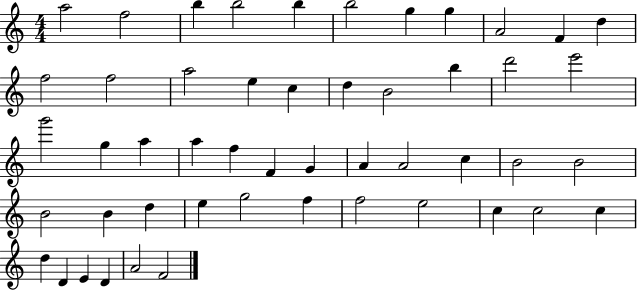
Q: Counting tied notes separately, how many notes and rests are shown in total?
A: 50